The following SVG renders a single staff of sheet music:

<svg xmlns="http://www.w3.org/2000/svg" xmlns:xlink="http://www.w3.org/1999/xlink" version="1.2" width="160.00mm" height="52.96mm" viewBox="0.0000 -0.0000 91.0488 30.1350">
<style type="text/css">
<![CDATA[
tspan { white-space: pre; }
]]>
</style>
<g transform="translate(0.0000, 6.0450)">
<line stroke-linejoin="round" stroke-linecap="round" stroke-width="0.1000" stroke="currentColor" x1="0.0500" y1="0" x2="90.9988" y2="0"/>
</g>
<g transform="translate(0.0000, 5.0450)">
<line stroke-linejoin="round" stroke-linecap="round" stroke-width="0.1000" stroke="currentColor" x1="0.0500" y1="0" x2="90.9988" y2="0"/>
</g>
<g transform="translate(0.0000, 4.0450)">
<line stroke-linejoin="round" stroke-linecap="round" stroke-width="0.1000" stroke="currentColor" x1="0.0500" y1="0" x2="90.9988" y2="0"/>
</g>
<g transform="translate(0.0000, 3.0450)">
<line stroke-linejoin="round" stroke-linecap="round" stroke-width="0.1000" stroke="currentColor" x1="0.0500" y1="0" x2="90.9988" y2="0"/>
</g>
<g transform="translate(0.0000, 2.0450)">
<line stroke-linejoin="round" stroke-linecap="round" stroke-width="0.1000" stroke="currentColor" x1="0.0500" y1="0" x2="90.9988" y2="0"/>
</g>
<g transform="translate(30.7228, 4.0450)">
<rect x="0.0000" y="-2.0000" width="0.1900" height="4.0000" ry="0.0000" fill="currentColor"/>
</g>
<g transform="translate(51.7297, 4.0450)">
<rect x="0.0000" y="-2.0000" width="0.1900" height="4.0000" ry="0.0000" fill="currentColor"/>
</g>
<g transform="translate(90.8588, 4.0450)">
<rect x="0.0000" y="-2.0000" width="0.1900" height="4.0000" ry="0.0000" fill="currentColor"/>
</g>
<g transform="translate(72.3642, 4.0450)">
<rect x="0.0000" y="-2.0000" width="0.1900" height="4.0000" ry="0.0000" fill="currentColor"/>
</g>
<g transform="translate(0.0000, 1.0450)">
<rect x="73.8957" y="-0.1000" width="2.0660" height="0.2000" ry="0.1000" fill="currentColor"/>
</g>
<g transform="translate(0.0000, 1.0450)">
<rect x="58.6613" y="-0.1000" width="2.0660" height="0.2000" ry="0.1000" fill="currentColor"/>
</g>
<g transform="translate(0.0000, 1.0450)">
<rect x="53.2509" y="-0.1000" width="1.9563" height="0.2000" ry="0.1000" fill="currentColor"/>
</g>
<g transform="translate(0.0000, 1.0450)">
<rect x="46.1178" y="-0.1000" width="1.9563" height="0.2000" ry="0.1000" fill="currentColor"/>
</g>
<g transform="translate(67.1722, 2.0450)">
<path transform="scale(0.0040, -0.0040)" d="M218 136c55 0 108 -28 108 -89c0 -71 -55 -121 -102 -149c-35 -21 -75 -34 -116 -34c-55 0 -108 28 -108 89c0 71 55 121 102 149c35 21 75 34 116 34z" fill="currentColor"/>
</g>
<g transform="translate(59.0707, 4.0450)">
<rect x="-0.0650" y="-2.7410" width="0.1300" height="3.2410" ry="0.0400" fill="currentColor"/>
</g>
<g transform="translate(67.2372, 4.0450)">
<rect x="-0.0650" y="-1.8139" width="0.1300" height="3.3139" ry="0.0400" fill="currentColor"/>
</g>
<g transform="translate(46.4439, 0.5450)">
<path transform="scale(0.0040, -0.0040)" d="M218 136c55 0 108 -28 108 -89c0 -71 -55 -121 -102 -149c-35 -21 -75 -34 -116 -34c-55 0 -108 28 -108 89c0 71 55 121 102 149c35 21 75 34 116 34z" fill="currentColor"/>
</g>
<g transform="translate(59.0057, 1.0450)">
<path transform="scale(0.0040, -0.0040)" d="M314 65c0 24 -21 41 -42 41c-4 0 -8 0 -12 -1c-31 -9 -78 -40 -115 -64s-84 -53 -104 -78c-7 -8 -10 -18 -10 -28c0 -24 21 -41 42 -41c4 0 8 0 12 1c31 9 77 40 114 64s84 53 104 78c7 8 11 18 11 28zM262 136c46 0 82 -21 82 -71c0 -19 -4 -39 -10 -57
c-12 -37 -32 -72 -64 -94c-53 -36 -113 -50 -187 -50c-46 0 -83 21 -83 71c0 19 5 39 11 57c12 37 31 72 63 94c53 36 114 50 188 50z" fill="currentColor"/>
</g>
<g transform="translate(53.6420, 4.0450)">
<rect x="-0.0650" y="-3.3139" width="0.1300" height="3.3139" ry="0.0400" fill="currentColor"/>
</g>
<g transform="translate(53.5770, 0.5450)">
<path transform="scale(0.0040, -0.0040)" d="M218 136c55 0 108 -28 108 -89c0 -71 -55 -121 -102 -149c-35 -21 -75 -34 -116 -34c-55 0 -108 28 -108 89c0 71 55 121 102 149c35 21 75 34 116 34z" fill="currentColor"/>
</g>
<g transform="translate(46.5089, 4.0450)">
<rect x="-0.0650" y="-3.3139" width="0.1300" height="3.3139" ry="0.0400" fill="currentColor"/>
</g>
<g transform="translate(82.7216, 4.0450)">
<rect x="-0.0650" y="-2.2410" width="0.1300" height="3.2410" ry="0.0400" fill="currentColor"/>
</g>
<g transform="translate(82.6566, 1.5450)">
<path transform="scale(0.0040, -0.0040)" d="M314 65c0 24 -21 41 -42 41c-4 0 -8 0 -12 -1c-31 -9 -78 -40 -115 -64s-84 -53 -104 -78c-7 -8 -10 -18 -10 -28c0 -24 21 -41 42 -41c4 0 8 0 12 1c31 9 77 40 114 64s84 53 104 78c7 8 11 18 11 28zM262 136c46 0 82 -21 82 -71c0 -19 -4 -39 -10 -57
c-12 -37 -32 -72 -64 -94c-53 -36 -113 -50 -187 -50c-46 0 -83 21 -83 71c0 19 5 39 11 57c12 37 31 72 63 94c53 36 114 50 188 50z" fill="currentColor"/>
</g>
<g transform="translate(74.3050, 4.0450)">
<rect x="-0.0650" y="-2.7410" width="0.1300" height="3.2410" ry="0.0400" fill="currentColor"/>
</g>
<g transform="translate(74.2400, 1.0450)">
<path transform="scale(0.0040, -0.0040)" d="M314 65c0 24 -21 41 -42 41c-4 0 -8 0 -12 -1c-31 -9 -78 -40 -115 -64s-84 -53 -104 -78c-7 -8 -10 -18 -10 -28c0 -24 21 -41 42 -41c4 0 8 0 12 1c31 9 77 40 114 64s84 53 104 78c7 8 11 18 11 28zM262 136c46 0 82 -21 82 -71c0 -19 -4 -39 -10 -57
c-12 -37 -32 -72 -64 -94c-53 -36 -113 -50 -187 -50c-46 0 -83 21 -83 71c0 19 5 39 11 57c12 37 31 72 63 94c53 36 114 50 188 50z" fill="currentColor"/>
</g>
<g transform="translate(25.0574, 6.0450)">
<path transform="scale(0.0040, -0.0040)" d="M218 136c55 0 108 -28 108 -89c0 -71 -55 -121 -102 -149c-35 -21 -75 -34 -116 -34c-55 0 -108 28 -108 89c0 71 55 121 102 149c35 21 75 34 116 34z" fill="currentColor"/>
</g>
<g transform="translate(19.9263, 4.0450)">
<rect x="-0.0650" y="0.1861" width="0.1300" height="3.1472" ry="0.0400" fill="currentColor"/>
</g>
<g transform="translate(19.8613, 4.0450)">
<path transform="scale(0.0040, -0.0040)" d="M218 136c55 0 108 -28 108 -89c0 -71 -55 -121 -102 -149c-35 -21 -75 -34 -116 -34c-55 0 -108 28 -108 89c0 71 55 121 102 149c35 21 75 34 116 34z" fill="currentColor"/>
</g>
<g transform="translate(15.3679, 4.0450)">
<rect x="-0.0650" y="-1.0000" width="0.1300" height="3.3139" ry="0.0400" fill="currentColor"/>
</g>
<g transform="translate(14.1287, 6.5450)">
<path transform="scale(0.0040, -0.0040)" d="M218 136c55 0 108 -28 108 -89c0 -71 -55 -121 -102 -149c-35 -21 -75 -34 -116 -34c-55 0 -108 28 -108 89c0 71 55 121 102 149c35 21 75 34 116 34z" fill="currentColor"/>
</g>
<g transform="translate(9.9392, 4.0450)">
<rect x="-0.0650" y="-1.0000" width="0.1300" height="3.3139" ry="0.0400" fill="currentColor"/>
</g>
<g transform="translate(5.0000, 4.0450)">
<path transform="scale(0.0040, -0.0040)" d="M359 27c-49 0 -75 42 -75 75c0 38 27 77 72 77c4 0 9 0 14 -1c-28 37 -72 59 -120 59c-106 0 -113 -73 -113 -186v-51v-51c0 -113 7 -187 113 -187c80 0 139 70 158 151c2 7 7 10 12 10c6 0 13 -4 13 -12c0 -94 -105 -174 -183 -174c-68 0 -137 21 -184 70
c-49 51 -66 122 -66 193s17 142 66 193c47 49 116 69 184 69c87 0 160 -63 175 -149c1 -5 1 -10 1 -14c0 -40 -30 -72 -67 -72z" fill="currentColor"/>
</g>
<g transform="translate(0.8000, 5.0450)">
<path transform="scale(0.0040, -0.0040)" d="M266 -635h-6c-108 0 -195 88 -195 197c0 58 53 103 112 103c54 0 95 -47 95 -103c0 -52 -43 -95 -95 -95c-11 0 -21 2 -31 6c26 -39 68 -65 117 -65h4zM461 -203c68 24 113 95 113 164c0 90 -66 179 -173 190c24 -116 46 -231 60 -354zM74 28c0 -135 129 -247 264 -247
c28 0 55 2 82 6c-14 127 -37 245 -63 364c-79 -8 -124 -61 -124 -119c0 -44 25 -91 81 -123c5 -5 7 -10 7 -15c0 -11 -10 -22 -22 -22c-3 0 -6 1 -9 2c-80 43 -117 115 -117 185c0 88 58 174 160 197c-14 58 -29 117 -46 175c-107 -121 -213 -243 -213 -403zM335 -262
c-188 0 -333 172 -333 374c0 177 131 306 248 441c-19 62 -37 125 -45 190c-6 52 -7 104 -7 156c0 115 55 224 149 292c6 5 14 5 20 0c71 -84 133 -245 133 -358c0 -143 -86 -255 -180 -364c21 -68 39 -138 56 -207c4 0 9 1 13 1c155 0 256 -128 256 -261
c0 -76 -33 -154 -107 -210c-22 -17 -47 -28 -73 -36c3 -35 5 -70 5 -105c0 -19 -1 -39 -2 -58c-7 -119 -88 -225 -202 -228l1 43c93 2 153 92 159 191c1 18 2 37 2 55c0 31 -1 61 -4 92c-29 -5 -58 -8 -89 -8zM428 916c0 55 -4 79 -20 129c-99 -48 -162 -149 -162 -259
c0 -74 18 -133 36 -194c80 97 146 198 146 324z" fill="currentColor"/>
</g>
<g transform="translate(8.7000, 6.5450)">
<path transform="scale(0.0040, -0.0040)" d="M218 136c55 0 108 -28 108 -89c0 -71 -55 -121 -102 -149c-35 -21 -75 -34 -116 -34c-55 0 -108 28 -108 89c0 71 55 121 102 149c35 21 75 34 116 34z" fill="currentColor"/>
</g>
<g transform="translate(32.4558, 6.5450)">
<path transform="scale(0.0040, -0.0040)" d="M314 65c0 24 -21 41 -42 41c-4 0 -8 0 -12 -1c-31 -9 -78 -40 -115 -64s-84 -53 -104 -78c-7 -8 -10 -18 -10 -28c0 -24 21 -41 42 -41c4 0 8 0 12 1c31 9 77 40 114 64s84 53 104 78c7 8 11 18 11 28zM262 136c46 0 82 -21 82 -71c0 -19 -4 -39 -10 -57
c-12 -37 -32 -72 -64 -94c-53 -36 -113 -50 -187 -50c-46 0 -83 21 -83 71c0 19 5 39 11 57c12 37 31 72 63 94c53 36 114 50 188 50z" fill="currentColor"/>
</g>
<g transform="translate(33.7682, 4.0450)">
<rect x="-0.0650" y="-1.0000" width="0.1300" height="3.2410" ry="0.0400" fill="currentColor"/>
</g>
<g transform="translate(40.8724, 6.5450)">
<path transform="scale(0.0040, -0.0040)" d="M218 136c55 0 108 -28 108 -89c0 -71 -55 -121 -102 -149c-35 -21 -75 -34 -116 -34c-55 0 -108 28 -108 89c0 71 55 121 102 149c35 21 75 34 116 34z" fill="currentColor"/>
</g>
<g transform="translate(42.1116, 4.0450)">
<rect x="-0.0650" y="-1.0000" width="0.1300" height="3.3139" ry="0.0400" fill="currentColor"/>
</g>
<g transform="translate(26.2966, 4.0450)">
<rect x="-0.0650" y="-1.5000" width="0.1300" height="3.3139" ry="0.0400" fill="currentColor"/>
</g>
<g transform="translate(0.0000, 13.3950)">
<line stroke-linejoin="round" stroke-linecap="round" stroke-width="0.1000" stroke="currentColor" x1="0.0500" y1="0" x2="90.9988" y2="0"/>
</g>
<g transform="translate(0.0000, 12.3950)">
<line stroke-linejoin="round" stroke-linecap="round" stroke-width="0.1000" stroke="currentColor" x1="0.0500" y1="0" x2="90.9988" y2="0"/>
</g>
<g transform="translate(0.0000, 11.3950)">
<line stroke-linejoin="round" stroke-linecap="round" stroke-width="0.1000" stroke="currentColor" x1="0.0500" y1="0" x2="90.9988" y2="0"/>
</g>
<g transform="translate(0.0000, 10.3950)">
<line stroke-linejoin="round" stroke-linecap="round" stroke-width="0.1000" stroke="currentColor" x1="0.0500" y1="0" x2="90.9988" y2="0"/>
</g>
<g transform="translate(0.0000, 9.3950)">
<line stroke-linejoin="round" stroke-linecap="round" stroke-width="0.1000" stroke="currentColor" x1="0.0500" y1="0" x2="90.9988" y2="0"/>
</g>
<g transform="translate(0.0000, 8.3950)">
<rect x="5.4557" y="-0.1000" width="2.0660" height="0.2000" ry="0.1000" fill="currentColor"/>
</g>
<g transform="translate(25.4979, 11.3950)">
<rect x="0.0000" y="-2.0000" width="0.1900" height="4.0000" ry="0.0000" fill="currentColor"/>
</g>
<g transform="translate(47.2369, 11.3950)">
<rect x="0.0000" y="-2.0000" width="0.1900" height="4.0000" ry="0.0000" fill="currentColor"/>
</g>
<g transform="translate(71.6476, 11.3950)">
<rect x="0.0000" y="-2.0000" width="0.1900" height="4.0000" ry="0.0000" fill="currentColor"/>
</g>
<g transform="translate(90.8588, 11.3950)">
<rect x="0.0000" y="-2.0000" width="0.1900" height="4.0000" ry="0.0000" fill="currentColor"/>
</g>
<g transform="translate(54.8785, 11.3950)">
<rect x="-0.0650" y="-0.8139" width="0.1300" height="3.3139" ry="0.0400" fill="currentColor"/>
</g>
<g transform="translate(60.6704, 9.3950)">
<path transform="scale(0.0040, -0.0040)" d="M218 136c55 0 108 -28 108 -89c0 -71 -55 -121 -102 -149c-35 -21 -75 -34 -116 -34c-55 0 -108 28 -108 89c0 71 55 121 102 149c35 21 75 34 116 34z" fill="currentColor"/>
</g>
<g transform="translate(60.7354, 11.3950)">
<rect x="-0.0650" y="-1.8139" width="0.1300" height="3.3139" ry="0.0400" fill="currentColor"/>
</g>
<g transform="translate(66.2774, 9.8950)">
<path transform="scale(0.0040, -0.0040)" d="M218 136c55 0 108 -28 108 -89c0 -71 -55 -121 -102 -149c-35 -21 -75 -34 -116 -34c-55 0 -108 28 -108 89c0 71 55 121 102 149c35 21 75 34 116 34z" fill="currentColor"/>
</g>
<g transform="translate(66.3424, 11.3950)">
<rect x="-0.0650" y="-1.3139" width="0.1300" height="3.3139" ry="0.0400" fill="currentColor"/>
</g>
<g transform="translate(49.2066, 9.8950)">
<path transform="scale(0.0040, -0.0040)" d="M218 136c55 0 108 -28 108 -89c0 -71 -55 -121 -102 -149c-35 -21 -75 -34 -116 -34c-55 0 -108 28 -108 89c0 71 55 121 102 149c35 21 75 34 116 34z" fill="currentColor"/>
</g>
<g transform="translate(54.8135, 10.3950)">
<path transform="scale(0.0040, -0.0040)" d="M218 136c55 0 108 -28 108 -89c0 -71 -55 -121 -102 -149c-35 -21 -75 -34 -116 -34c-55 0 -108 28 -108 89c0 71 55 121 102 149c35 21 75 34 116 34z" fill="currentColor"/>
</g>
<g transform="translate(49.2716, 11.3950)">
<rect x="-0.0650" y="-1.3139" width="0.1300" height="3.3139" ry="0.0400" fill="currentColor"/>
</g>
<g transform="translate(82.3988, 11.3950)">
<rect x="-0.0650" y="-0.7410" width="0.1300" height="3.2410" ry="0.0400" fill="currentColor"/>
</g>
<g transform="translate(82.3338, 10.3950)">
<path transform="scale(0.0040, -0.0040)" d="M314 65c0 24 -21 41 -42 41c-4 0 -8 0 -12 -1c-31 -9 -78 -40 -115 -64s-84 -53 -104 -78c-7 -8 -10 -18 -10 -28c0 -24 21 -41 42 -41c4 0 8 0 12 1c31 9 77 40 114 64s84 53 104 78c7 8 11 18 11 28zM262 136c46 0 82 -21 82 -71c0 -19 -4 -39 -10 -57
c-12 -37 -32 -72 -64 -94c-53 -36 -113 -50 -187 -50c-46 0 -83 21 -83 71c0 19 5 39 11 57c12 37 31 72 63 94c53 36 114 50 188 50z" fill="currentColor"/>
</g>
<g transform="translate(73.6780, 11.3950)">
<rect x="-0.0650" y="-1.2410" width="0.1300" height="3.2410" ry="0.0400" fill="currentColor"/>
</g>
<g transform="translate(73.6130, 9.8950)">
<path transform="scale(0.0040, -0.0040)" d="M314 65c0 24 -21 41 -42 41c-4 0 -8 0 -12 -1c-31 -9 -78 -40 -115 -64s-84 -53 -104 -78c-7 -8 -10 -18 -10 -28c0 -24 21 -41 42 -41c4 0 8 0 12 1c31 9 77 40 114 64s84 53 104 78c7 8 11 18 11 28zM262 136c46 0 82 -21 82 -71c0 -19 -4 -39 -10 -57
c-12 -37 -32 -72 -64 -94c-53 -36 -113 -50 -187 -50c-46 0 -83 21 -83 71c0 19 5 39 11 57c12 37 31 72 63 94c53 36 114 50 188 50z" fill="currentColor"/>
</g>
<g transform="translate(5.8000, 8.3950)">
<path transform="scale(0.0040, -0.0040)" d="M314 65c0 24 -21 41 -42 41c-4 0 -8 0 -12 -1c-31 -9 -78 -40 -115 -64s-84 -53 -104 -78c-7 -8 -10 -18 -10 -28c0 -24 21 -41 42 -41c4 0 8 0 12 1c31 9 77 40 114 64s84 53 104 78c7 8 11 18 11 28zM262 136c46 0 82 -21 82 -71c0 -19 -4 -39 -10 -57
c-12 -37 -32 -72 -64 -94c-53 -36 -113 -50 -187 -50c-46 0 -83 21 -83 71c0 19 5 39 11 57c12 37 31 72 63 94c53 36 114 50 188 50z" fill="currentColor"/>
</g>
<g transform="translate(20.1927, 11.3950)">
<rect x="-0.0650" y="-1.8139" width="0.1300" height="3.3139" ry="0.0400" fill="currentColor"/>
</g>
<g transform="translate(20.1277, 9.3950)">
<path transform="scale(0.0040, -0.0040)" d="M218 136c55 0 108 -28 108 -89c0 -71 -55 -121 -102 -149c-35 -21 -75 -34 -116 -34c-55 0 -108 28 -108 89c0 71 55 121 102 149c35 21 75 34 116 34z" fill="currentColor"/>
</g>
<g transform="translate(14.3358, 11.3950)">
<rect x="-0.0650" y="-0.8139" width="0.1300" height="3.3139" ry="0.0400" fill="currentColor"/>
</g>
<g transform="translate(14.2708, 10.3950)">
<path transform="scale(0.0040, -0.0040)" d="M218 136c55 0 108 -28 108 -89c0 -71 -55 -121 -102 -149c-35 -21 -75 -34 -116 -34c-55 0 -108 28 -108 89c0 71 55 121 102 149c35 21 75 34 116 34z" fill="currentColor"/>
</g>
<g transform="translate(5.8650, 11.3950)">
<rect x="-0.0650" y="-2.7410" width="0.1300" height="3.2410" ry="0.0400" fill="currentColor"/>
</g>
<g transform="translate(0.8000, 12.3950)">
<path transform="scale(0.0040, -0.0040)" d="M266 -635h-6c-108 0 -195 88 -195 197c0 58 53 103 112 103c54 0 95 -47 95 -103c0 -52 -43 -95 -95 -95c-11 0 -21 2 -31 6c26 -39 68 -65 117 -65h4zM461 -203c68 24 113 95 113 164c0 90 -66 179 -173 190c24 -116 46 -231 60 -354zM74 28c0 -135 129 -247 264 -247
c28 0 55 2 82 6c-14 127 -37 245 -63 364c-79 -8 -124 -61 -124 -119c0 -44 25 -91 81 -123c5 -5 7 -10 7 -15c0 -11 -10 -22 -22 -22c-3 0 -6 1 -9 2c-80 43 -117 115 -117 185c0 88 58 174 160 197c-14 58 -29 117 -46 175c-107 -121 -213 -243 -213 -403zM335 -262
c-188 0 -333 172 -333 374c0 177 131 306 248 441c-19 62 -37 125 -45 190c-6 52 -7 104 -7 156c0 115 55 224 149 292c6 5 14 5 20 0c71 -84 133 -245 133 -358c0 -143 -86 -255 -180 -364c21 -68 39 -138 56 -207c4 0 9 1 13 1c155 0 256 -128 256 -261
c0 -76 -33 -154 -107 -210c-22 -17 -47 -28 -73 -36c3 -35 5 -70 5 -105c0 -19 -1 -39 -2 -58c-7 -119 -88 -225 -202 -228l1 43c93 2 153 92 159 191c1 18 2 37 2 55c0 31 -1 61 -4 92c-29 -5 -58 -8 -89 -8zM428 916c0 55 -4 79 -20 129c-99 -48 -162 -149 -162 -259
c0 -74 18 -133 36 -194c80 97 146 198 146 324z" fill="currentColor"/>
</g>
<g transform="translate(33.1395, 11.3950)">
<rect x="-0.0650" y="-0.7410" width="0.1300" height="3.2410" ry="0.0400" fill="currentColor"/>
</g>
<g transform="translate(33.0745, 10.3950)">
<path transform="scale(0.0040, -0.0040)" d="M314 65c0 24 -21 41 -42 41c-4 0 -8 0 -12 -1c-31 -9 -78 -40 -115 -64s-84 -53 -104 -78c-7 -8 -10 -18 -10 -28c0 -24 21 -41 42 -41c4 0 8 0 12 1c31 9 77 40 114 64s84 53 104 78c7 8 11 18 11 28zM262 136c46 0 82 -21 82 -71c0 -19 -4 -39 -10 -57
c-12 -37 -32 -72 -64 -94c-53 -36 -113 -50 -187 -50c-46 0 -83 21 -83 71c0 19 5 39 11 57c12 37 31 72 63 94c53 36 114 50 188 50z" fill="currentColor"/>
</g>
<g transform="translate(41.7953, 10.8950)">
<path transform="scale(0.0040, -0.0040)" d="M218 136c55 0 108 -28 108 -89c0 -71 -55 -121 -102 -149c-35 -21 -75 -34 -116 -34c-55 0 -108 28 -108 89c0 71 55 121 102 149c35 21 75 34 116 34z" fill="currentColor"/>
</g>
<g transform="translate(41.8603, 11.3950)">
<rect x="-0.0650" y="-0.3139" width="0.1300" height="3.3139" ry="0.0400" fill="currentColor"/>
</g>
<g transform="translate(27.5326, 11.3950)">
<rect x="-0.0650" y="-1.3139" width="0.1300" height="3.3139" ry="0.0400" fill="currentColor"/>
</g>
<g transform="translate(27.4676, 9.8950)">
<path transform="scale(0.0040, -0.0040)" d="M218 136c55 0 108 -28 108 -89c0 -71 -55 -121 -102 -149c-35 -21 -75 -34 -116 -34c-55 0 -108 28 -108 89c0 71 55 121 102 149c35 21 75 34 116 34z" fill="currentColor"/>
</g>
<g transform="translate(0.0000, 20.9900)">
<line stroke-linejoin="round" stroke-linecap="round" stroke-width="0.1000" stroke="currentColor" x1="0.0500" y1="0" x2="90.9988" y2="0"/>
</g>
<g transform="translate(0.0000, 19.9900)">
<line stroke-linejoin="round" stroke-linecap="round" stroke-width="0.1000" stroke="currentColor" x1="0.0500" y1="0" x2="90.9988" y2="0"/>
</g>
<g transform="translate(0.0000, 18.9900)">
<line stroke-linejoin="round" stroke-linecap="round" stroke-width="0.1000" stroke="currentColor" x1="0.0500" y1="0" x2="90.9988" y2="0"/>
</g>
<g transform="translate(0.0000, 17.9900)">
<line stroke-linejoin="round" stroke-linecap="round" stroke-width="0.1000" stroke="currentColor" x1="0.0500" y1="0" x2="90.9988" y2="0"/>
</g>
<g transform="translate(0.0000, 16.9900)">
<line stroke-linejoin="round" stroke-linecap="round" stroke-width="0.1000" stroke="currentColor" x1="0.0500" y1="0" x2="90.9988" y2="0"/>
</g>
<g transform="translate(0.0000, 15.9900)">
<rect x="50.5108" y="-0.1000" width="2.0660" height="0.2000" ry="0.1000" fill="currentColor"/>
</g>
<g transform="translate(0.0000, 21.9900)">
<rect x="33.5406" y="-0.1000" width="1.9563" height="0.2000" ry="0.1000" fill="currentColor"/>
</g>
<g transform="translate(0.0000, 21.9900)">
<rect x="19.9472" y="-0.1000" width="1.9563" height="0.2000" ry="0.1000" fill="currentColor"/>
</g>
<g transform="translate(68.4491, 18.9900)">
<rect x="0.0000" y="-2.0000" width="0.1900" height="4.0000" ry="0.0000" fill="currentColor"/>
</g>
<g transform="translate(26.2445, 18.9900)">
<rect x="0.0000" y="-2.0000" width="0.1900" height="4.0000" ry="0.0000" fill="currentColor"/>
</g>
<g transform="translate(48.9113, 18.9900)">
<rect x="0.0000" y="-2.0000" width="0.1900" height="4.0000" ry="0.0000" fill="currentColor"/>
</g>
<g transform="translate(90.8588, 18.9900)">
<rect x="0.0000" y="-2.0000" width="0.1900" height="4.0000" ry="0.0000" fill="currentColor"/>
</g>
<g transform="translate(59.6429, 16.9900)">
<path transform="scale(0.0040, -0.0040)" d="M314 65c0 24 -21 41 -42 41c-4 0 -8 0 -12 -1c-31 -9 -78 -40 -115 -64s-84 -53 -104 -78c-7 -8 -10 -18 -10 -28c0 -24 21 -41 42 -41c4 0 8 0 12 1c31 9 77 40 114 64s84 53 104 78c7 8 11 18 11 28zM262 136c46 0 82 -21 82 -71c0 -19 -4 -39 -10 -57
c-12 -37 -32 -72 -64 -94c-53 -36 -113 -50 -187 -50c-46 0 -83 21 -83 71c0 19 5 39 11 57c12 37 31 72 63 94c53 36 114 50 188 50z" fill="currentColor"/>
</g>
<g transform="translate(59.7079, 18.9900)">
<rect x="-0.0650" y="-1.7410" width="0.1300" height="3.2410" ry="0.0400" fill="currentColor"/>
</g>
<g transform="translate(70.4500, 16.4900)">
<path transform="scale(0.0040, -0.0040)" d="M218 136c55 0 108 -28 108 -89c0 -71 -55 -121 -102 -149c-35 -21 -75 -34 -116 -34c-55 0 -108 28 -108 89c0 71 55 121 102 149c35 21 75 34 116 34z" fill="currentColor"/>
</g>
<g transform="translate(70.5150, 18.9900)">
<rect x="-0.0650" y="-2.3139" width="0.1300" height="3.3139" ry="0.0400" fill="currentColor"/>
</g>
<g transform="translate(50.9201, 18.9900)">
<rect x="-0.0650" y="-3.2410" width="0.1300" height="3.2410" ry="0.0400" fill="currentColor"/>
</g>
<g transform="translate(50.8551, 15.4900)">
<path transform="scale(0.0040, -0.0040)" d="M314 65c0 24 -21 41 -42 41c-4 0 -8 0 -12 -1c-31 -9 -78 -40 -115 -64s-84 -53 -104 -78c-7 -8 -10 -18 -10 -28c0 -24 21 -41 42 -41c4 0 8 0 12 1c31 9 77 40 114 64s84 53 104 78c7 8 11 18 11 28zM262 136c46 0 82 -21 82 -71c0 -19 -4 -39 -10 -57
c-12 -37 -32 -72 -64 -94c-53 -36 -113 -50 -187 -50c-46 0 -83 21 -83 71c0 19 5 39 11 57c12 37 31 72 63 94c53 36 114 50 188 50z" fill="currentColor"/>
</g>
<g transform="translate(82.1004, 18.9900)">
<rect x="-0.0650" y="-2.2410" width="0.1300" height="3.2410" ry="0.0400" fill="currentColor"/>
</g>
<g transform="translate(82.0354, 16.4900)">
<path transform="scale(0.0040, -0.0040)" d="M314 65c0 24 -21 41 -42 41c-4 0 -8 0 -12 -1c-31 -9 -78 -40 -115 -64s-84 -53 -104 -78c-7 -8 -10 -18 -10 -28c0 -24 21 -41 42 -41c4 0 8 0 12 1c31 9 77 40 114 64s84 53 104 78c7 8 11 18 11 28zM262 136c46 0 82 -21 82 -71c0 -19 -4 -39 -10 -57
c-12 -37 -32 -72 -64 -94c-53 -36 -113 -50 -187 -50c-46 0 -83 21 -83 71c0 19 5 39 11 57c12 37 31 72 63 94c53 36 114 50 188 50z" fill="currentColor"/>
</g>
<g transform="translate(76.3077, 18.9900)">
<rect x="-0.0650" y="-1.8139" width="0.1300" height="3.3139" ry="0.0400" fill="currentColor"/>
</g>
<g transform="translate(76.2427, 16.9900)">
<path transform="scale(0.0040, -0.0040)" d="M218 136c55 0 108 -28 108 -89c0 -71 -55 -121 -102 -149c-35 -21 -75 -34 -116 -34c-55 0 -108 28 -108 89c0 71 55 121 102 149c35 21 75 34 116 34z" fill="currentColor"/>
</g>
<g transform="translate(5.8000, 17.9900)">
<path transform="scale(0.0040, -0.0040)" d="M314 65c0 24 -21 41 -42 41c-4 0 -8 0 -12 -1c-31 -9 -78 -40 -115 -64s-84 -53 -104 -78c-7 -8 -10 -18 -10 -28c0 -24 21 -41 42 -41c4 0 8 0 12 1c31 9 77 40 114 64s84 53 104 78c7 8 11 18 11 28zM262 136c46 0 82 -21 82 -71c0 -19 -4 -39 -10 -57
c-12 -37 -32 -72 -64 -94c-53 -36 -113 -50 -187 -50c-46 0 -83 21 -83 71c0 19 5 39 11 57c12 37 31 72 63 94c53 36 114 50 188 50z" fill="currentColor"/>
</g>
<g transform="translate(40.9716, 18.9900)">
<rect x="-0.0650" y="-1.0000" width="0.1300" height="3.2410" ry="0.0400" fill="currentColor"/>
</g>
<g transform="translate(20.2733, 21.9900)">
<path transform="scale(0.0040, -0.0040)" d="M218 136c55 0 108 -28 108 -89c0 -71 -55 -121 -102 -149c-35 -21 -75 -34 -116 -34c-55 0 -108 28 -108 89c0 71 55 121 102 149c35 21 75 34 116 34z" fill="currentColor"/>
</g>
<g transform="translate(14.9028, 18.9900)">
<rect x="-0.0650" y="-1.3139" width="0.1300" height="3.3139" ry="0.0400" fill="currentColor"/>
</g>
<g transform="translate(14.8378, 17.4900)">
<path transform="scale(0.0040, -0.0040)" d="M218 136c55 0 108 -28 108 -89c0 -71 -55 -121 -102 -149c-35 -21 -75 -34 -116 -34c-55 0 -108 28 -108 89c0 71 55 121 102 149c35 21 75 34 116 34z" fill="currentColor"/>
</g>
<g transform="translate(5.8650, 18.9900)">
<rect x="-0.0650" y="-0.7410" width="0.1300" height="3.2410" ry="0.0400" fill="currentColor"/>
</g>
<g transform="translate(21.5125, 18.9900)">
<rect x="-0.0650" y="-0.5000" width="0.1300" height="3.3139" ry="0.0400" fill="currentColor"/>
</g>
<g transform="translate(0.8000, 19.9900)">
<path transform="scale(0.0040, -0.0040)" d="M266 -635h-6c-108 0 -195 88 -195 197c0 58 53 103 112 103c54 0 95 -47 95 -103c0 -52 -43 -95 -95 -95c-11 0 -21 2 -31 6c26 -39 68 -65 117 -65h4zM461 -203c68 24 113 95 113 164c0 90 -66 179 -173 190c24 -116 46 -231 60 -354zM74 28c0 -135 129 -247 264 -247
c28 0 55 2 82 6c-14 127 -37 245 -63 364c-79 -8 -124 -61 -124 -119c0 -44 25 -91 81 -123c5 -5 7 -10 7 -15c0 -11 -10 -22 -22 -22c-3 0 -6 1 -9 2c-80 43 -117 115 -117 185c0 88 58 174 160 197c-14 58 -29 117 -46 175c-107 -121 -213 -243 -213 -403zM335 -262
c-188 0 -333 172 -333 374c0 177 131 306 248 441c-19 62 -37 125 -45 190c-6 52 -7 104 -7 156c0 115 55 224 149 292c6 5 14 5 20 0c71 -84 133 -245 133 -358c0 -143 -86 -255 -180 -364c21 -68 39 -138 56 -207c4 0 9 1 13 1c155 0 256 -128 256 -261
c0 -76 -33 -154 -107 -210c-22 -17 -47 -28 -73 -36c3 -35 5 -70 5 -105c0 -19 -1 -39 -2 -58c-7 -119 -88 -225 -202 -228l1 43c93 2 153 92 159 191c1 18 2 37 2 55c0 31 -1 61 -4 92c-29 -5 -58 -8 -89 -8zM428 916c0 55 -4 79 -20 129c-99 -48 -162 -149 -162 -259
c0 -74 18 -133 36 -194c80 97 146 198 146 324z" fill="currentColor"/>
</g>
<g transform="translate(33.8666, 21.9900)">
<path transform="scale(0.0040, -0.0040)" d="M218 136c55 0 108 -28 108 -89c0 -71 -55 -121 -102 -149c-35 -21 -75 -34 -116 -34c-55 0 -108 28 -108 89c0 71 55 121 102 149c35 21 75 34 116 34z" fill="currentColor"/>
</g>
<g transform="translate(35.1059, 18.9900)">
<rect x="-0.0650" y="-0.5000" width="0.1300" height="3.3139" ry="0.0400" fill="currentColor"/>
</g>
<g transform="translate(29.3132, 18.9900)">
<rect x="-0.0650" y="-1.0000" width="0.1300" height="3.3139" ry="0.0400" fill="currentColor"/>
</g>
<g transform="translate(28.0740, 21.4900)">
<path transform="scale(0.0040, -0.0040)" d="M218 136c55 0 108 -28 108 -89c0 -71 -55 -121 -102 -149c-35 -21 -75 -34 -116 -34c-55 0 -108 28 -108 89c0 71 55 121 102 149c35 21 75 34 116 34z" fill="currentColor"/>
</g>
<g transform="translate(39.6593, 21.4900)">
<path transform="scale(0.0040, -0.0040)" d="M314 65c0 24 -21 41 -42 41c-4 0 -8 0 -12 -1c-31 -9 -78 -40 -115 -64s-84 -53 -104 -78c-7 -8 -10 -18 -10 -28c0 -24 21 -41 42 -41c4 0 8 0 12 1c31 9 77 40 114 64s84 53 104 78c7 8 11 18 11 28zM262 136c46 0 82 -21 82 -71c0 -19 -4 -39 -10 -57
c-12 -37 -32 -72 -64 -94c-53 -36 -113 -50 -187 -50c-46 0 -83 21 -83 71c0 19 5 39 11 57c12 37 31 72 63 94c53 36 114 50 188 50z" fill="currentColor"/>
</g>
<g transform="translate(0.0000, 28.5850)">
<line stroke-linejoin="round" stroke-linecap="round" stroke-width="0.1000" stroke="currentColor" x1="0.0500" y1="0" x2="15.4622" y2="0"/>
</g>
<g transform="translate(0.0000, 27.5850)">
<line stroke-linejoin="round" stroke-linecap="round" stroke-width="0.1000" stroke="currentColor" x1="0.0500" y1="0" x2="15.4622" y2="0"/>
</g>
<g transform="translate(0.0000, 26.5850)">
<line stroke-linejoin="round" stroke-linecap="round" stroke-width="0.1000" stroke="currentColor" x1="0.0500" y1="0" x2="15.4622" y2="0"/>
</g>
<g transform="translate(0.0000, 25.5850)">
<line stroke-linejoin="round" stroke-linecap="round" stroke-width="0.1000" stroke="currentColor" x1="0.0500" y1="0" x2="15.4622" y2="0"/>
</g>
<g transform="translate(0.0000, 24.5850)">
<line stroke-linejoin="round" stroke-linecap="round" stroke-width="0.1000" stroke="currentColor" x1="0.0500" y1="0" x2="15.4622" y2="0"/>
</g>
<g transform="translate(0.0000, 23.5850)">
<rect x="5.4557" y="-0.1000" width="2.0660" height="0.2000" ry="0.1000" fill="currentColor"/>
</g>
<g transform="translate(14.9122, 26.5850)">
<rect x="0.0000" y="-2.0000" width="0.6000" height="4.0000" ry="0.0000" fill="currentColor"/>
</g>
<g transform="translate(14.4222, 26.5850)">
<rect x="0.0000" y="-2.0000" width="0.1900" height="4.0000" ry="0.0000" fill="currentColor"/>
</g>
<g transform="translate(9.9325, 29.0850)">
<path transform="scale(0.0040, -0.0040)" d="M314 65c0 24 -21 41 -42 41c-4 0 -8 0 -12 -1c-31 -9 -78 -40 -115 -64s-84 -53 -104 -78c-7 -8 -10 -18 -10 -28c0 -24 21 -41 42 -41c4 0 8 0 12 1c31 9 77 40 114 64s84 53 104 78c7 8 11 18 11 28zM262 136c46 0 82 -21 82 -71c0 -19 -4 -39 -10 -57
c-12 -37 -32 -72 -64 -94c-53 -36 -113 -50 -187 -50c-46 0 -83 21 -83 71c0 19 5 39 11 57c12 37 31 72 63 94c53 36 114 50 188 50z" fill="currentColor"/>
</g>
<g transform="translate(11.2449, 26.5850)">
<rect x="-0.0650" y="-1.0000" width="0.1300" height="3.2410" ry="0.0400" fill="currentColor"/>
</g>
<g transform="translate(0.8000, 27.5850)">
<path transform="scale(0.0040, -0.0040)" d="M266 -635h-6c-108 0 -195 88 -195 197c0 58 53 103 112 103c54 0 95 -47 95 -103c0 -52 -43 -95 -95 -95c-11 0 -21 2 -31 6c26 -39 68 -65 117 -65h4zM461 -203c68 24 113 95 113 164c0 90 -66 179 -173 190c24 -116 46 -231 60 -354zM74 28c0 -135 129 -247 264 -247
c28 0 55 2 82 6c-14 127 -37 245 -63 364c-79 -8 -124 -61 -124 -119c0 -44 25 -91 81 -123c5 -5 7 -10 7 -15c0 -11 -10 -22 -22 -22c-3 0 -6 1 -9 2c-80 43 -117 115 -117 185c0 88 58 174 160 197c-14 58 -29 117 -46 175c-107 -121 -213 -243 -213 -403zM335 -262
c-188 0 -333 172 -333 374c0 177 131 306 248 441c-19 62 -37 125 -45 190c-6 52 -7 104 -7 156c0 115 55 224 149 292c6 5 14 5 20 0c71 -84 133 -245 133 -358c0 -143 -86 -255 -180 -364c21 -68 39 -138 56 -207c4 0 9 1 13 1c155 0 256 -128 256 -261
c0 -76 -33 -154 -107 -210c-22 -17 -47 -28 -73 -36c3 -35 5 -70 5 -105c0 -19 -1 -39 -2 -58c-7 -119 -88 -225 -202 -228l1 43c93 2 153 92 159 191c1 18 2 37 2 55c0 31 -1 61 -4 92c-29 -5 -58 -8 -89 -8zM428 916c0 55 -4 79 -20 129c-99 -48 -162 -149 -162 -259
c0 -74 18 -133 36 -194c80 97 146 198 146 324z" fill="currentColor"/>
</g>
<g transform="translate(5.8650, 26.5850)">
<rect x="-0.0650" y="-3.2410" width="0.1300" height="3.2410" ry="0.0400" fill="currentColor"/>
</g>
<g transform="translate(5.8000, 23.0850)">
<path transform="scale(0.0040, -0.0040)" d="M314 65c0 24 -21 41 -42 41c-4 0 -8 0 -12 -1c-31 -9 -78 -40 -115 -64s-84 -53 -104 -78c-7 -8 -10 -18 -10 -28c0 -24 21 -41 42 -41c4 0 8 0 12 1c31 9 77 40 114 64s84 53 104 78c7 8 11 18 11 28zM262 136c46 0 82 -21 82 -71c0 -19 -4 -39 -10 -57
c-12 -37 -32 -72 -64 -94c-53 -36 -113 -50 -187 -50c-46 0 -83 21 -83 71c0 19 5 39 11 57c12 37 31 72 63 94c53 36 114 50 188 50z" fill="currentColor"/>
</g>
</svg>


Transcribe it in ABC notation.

X:1
T:
M:C
L:1/8
K:C
D2 D2 B2 E2 | D4 D2 b2 | b2 a4 f2 | a4 g4 |
a4 d2 f2 | e2 d4 c2 | e2 d2 f2 e2 | e4 d4 |
d4 e2 C2 | D2 C2 D4 | b4 f4 | g2 f2 g4 |
b4 D4 |]